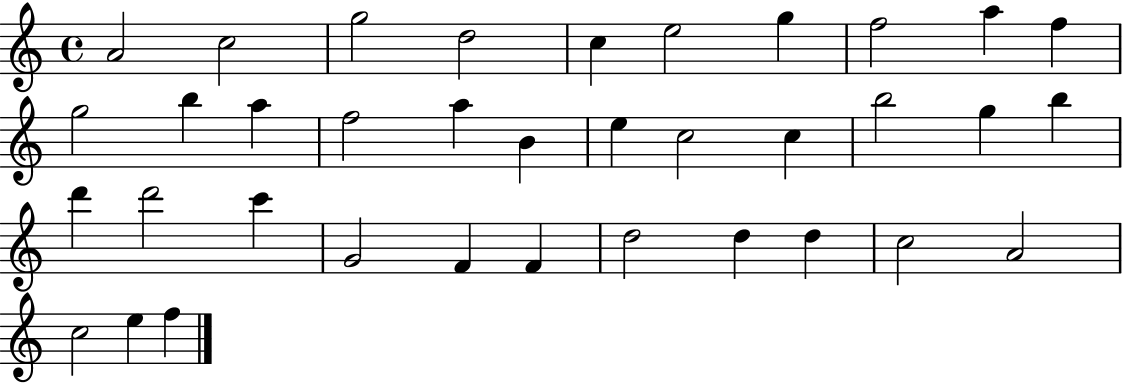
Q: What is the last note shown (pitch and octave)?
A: F5